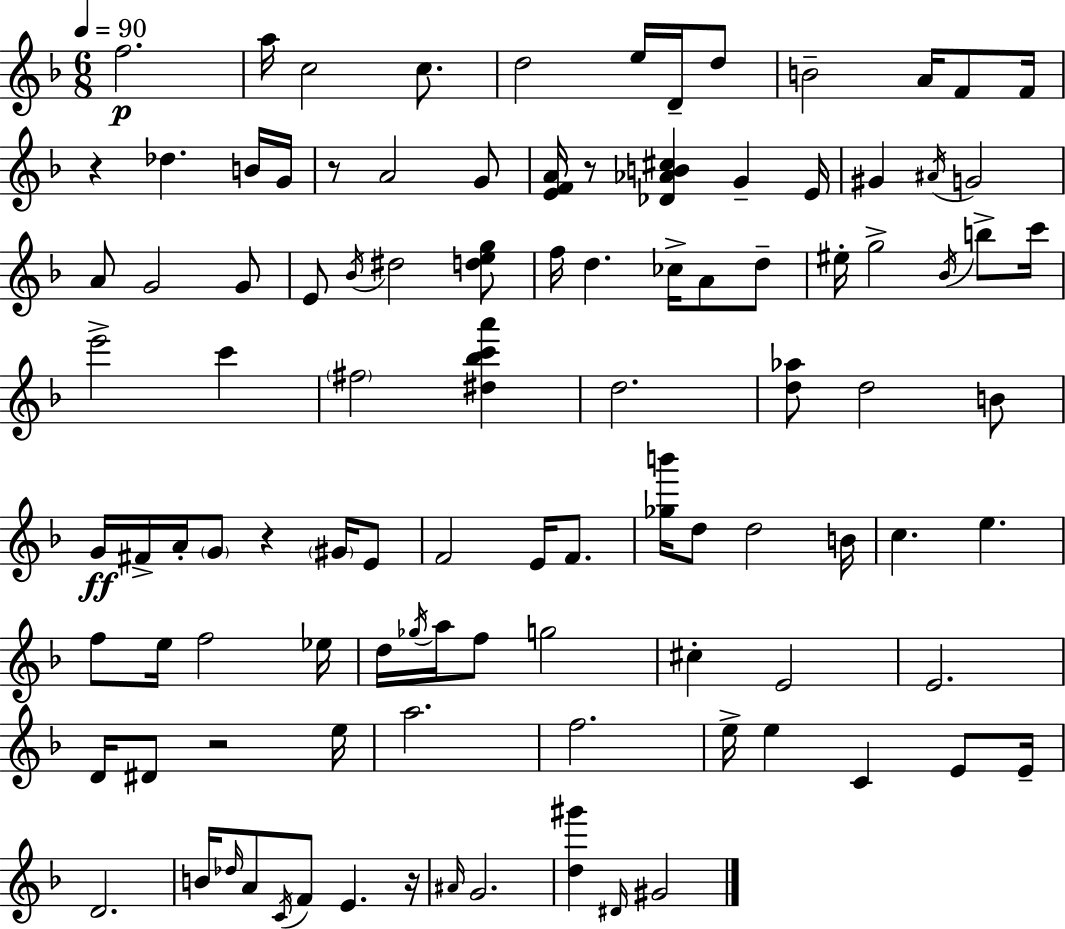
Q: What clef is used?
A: treble